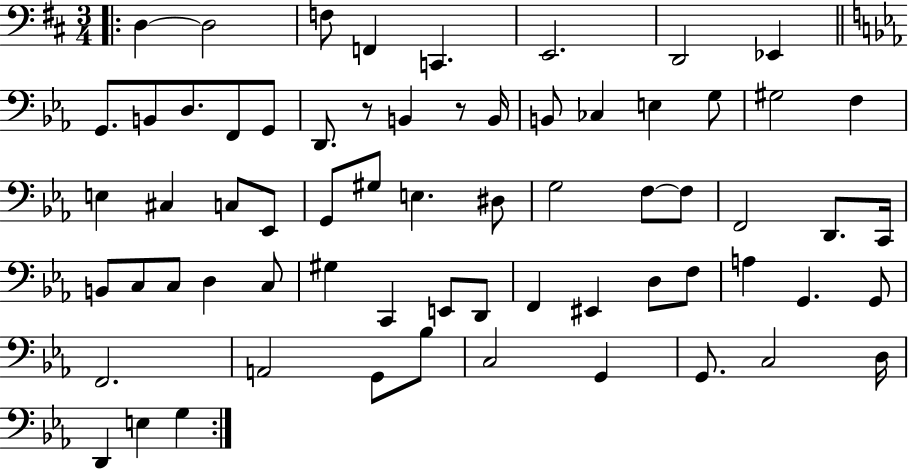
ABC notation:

X:1
T:
M:3/4
L:1/8
K:D clef=bass
|: D,2- D,4 | =F, =F,,2 =C,,3 | E,,6 | D,,4 _E,,2 ||
K:Eb clef=bass
G,,3/2 =B,, D,3/2 F,, G,, | D,,3/2 z =B,,2 z =B,,/2 | =B,, _C,2 =E,2 G, | ^G,4 F,2 |
=E,2 ^C,2 =C, _E,, | G,, ^G, =E,3 ^D, | G,4 F,- F, | F,,4 D,,3/2 C,,/2 |
=B,, C, C, D,2 C, | ^G,2 C,,2 =E,, D,, | F,,2 ^E,,2 D, F, | =A,2 G,,3 G,, |
F,,6 | =A,,4 G,, B, | C,4 G,,2 | G,,3/2 C,4 D,/2 |
D,,2 =E,2 G,2 :|